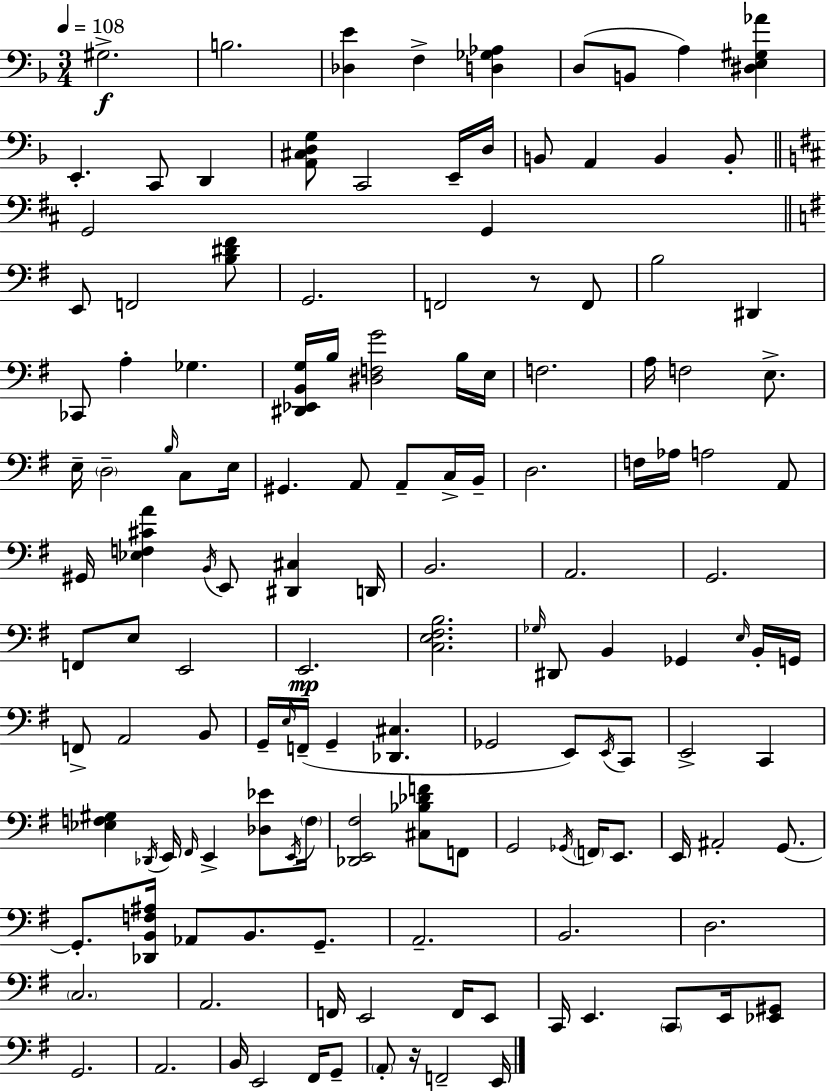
X:1
T:
M:3/4
L:1/8
Q:1/4=108
K:Dm clef=bass
!f!!accent!^G,6 | =B,6 | [_D,E]2 !accent!F,2 [=D,_G,_A,]2 | (D, =B,, A,2) [^D,E,^G,_A]2 |
.E,,3 C,, D,,2 | [A,,^C,D,G,] =C,,4 !tenuto!E,,/2 D,/2 | =B,, A,,2 =B,,2 .=B,, ||
K:D clef=bass
G,,4 G,,2 ||
K:G clef=bass
E,, =F,,4 [B,^D^F] | G,,6 | =F,,4 z =F,, | B,4 ^D,,2 |
_C,, .A,2 _G,3 | [^D,,_E,,B,,G,]/2 B,/2 [^D,=F,G]4 B,/2 =E,/2 | =F,6 | A,/2 =F,4 !accent!E,3/2 |
!tenuto!E,/2 !tenuto!D,4 {B,/2} C, E,/2 | ^G,,3 A,, !tenuto!A,, !accent!C,/2 !tenuto!B,,/2 | D,6 | =F,/2 _A,/2 =A,4 =A,, |
^G,,/2 [_E,=F,^CA]2 {/B,,/2} =E,, [^D,,^C,]2 =D,,/2 | B,,6 | A,,6 | G,,6 |
=F,, E, E,,4 | !mp!E,,6 | [C,E,F,B,]6 | {_G,/2} ^D,, B,,2 _G,,2 {E,/2} .B,,/2 =G,,/2 |
!accent!=F,, A,,4 B,, | !tenuto!G,,/2 {E,/2} (!tenuto!=F,,/2 !tenuto!G,,2 [_D,,^C,]3 | _G,,4 E,,) {/E,,/2} C,, | !accent!E,,4 C,,2 |
[_E,=F,^G,]2 {/_D,,/2} =E,,/2 {^F,,/2} !accent!=E,,2 [_D,_E] {/=E,,/2} =F,/2 | [_D,,E,,F,]4 [^C,_B,_D=F] =F,, | G,,4 {/_G,,/2} =F,,/2 E,,3/2 | E,,/2 .^A,,4 G,,3/2- |
.G,,3/2 [_D,,B,,=F,^A,]/2 _A,, B,,3/2 !tenuto!G,,3/2 | !tenuto!A,,6 | B,,6 | D,6 |
C,6 | A,,6 | =F,,/2 E,,4 =F,,/2 E,, | C,,/2 E,,3 C,, E,,/2 [_E,,^G,,] |
G,,6 | A,,6 | B,,/2 E,,4 F,,/2 !tenuto!G,, | .A,, z/2 !tenuto!=F,,4 E,,/2 |]